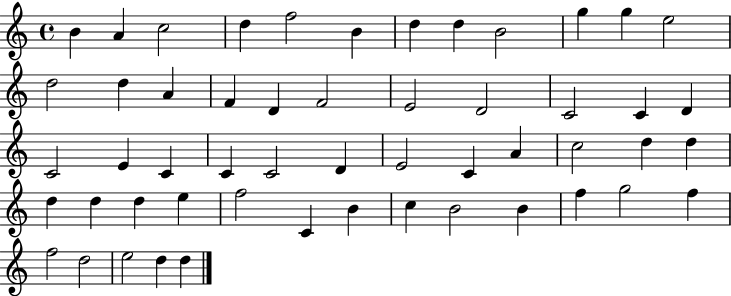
{
  \clef treble
  \time 4/4
  \defaultTimeSignature
  \key c \major
  b'4 a'4 c''2 | d''4 f''2 b'4 | d''4 d''4 b'2 | g''4 g''4 e''2 | \break d''2 d''4 a'4 | f'4 d'4 f'2 | e'2 d'2 | c'2 c'4 d'4 | \break c'2 e'4 c'4 | c'4 c'2 d'4 | e'2 c'4 a'4 | c''2 d''4 d''4 | \break d''4 d''4 d''4 e''4 | f''2 c'4 b'4 | c''4 b'2 b'4 | f''4 g''2 f''4 | \break f''2 d''2 | e''2 d''4 d''4 | \bar "|."
}